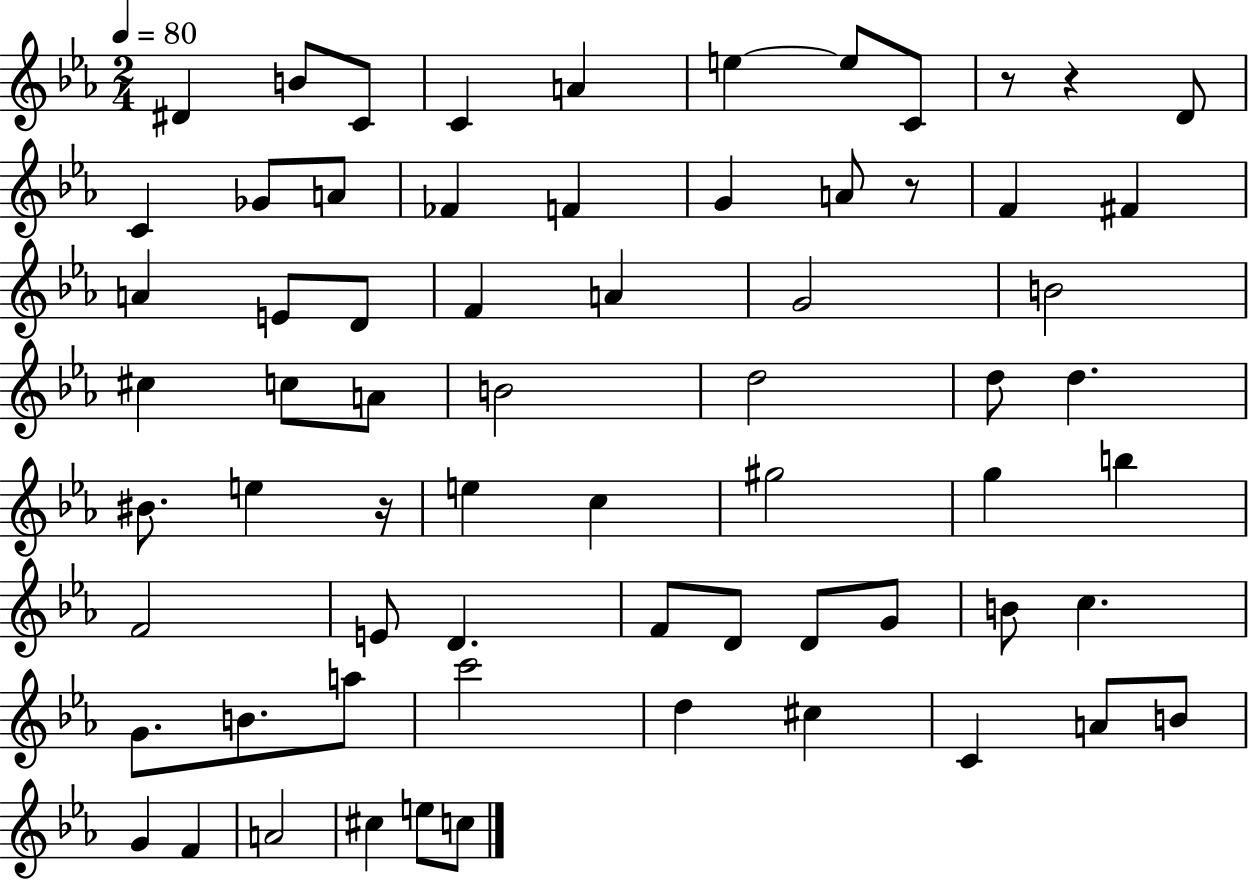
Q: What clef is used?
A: treble